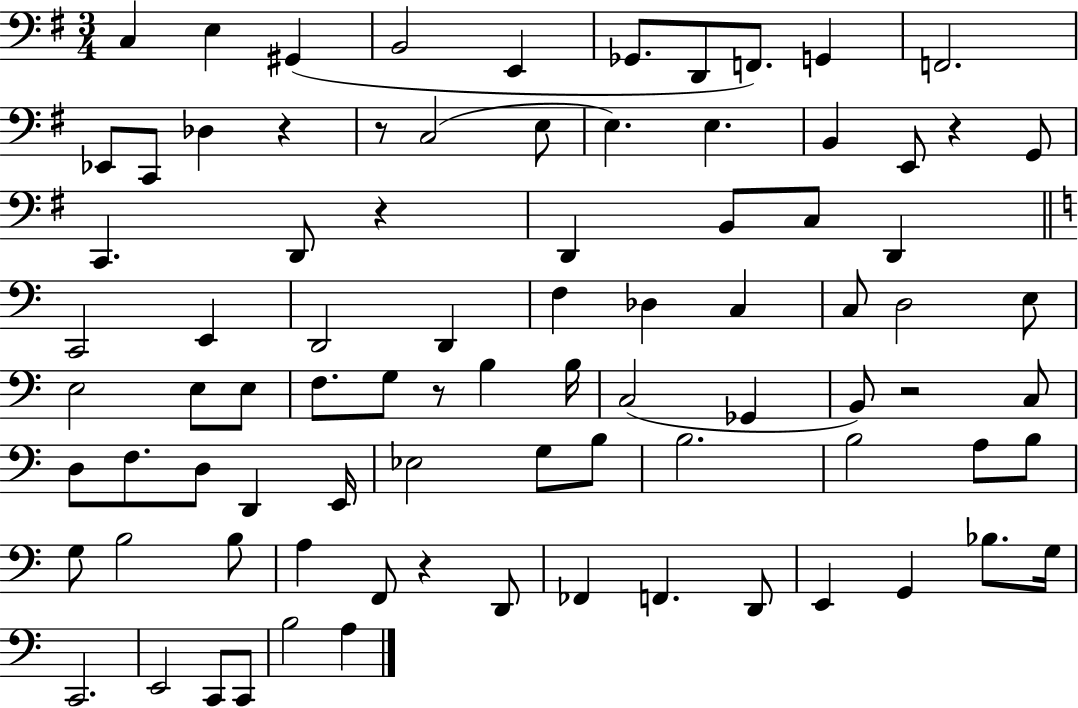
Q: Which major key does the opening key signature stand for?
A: G major